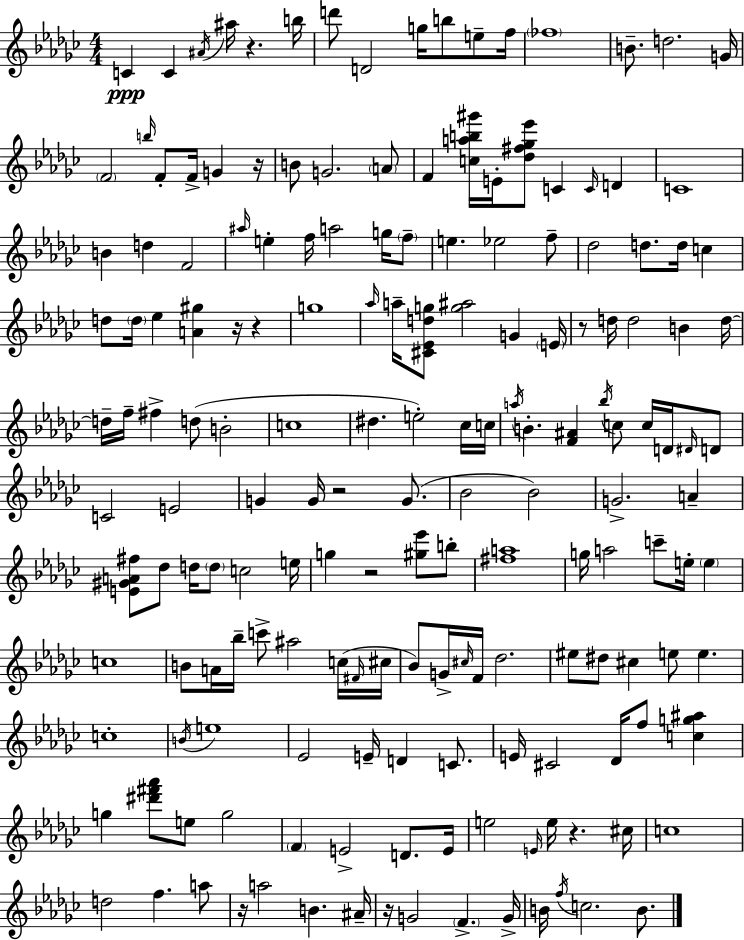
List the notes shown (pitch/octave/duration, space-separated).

C4/q C4/q {A#4/s} A#5/s R/q. B5/s D6/e D4/h G5/s B5/e E5/e F5/s Fb5/w B4/e. D5/h. G4/s F4/h {B5/s} F4/e F4/s G4/q R/s B4/e G4/h. A4/e F4/q [C5,A5,B5,G#6]/s E4/s [Db5,F#5,Gb5,Eb6]/e C4/q {C4/s} D4/q C4/w B4/q D5/q F4/h {A#5/s} E5/q F5/s A5/h G5/s F5/e E5/q. Eb5/h F5/e Db5/h D5/e. D5/s C5/q D5/e D5/s Eb5/q [A4,G#5]/q R/s R/q G5/w {Ab5/s} A5/s [C#4,Eb4,D5,G5]/e [G5,A#5]/h G4/q E4/s R/e D5/s D5/h B4/q D5/s D5/s F5/s F#5/q D5/e B4/h C5/w D#5/q. E5/h Cb5/s C5/s {A5/s} B4/q. [F4,A#4]/q {Bb5/s} C5/e C5/s D4/s {D#4/s} D4/e C4/h E4/h G4/q G4/s R/h G4/e. Bb4/h Bb4/h G4/h. A4/q [E4,G#4,A4,F#5]/e Db5/e D5/s D5/e C5/h E5/s G5/q R/h [G#5,Eb6]/e B5/e [F#5,A5]/w G5/s A5/h C6/e E5/s E5/q C5/w B4/e A4/s Bb5/s C6/e A#5/h C5/s {F#4/s} C#5/s Bb4/e G4/s {C#5/s} F4/s Db5/h. E#5/e D#5/e C#5/q E5/e E5/q. C5/w {B4/s} E5/w Eb4/h E4/s D4/q C4/e. E4/s C#4/h Db4/s F5/e [C5,G5,A#5]/q G5/q [D#6,F#6,Ab6]/e E5/e G5/h F4/q E4/h D4/e. E4/s E5/h {E4/s} E5/s R/q. C#5/s C5/w D5/h F5/q. A5/e R/s A5/h B4/q. A#4/s R/s G4/h F4/q. G4/s B4/s {F5/s} C5/h. B4/e.